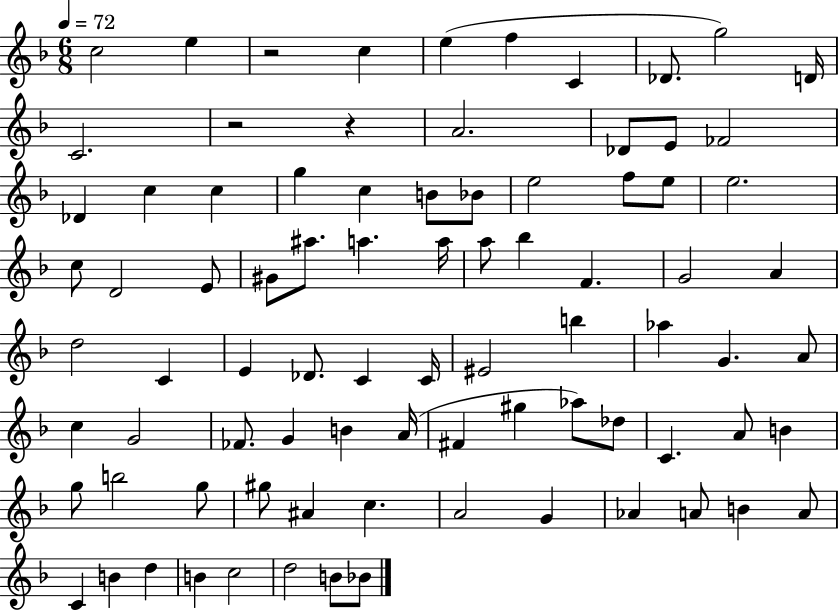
{
  \clef treble
  \numericTimeSignature
  \time 6/8
  \key f \major
  \tempo 4 = 72
  c''2 e''4 | r2 c''4 | e''4( f''4 c'4 | des'8. g''2) d'16 | \break c'2. | r2 r4 | a'2. | des'8 e'8 fes'2 | \break des'4 c''4 c''4 | g''4 c''4 b'8 bes'8 | e''2 f''8 e''8 | e''2. | \break c''8 d'2 e'8 | gis'8 ais''8. a''4. a''16 | a''8 bes''4 f'4. | g'2 a'4 | \break d''2 c'4 | e'4 des'8. c'4 c'16 | eis'2 b''4 | aes''4 g'4. a'8 | \break c''4 g'2 | fes'8. g'4 b'4 a'16( | fis'4 gis''4 aes''8) des''8 | c'4. a'8 b'4 | \break g''8 b''2 g''8 | gis''8 ais'4 c''4. | a'2 g'4 | aes'4 a'8 b'4 a'8 | \break c'4 b'4 d''4 | b'4 c''2 | d''2 b'8 bes'8 | \bar "|."
}